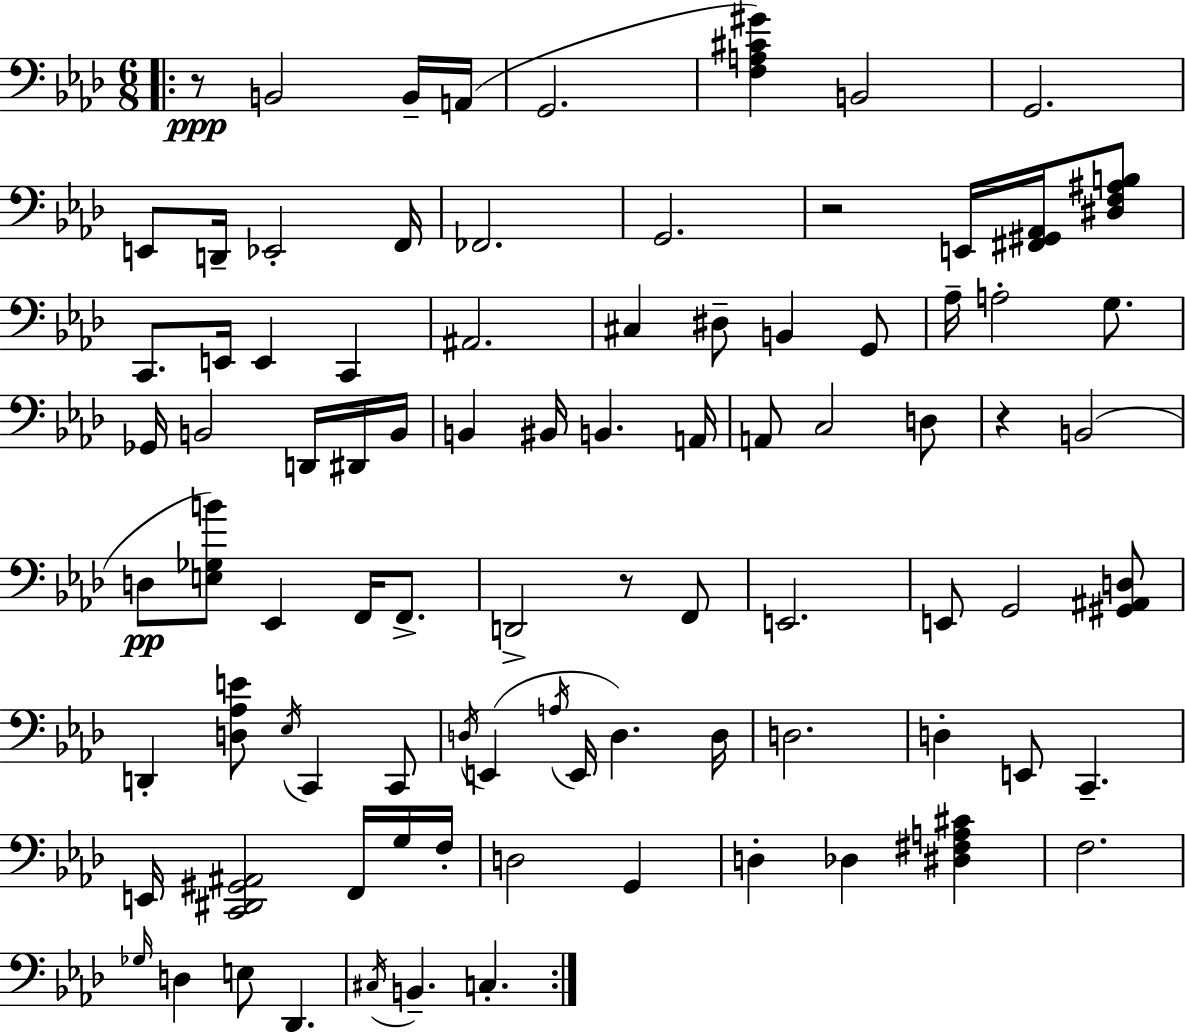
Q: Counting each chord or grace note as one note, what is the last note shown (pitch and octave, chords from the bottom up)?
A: C3